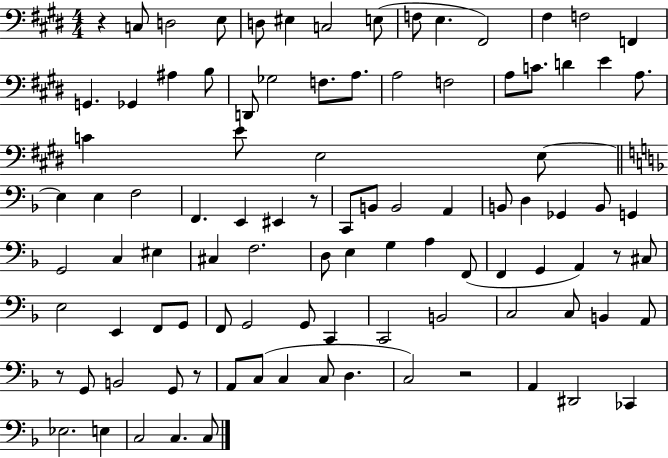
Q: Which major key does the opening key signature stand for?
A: E major